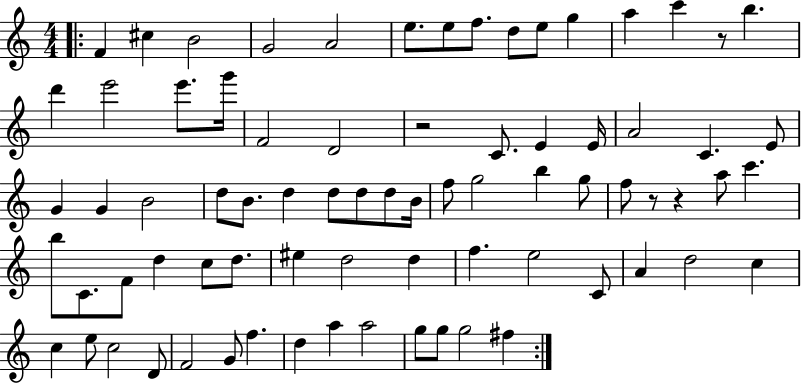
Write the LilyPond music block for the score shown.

{
  \clef treble
  \numericTimeSignature
  \time 4/4
  \key c \major
  \repeat volta 2 { \bar ".|:" f'4 cis''4 b'2 | g'2 a'2 | e''8. e''8 f''8. d''8 e''8 g''4 | a''4 c'''4 r8 b''4. | \break d'''4 e'''2 e'''8. g'''16 | f'2 d'2 | r2 c'8. e'4 e'16 | a'2 c'4. e'8 | \break g'4 g'4 b'2 | d''8 b'8. d''4 d''8 d''8 d''8 b'16 | f''8 g''2 b''4 g''8 | f''8 r8 r4 a''8 c'''4. | \break b''8 c'8. f'8 d''4 c''8 d''8. | eis''4 d''2 d''4 | f''4. e''2 c'8 | a'4 d''2 c''4 | \break c''4 e''8 c''2 d'8 | f'2 g'8 f''4. | d''4 a''4 a''2 | g''8 g''8 g''2 fis''4 | \break }
}